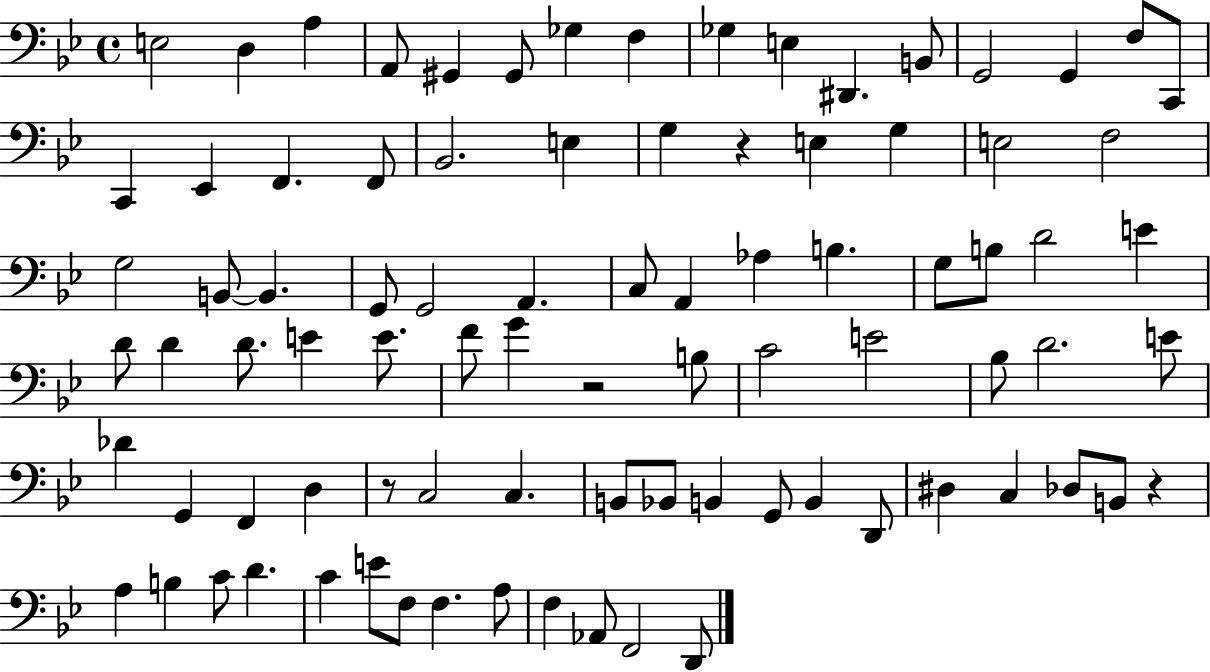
{
  \clef bass
  \time 4/4
  \defaultTimeSignature
  \key bes \major
  e2 d4 a4 | a,8 gis,4 gis,8 ges4 f4 | ges4 e4 dis,4. b,8 | g,2 g,4 f8 c,8 | \break c,4 ees,4 f,4. f,8 | bes,2. e4 | g4 r4 e4 g4 | e2 f2 | \break g2 b,8~ b,4. | g,8 g,2 a,4. | c8 a,4 aes4 b4. | g8 b8 d'2 e'4 | \break d'8 d'4 d'8. e'4 e'8. | f'8 g'4 r2 b8 | c'2 e'2 | bes8 d'2. e'8 | \break des'4 g,4 f,4 d4 | r8 c2 c4. | b,8 bes,8 b,4 g,8 b,4 d,8 | dis4 c4 des8 b,8 r4 | \break a4 b4 c'8 d'4. | c'4 e'8 f8 f4. a8 | f4 aes,8 f,2 d,8 | \bar "|."
}